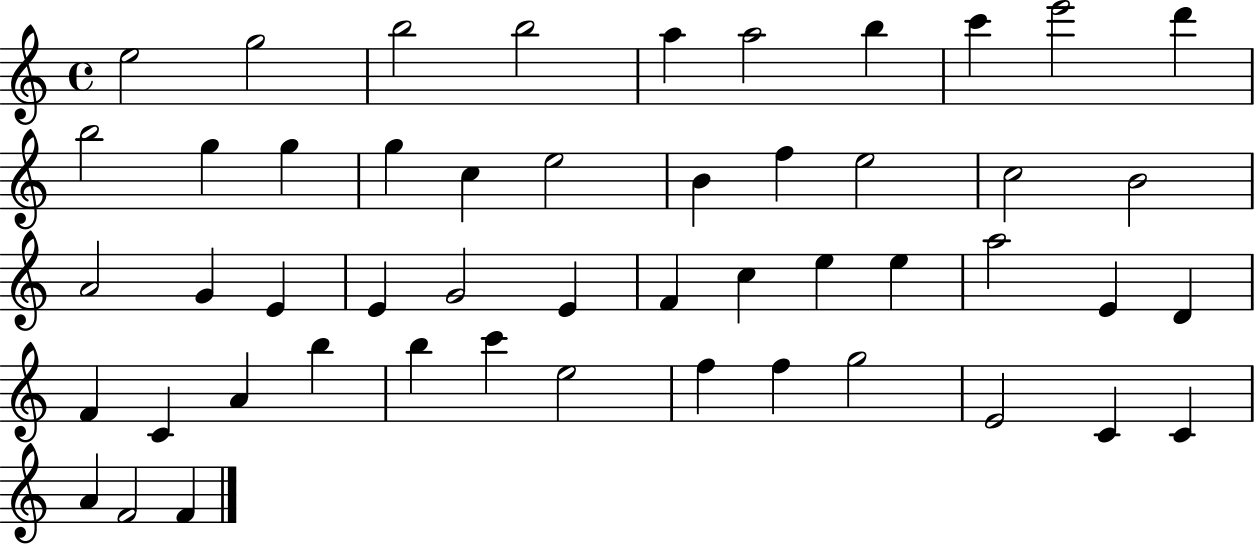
{
  \clef treble
  \time 4/4
  \defaultTimeSignature
  \key c \major
  e''2 g''2 | b''2 b''2 | a''4 a''2 b''4 | c'''4 e'''2 d'''4 | \break b''2 g''4 g''4 | g''4 c''4 e''2 | b'4 f''4 e''2 | c''2 b'2 | \break a'2 g'4 e'4 | e'4 g'2 e'4 | f'4 c''4 e''4 e''4 | a''2 e'4 d'4 | \break f'4 c'4 a'4 b''4 | b''4 c'''4 e''2 | f''4 f''4 g''2 | e'2 c'4 c'4 | \break a'4 f'2 f'4 | \bar "|."
}